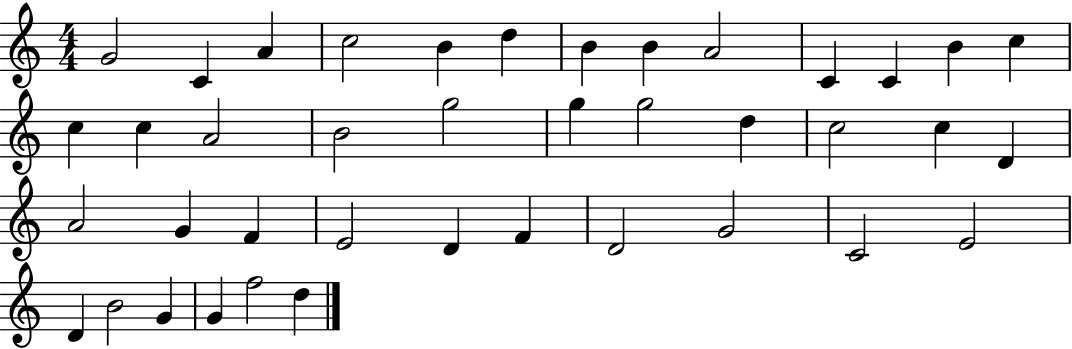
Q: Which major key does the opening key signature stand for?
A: C major